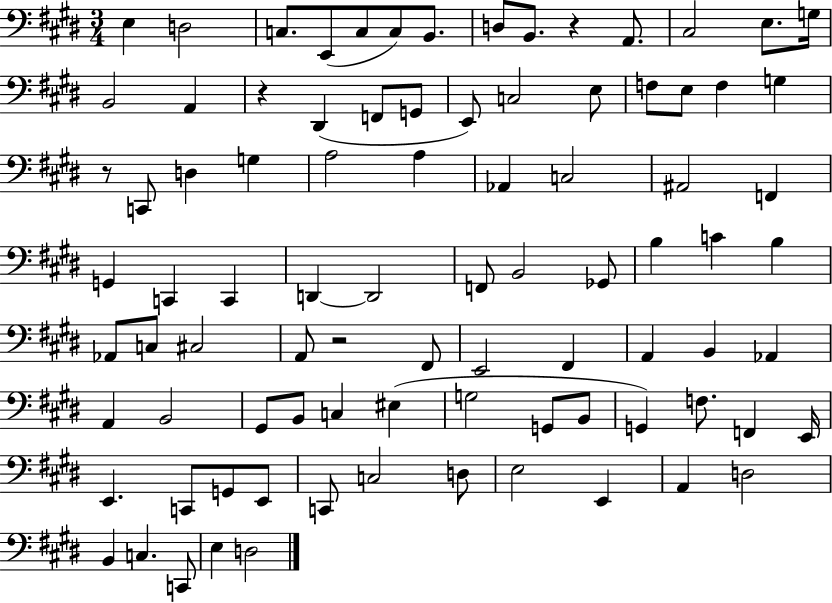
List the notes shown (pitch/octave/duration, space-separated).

E3/q D3/h C3/e. E2/e C3/e C3/e B2/e. D3/e B2/e. R/q A2/e. C#3/h E3/e. G3/s B2/h A2/q R/q D#2/q F2/e G2/e E2/e C3/h E3/e F3/e E3/e F3/q G3/q R/e C2/e D3/q G3/q A3/h A3/q Ab2/q C3/h A#2/h F2/q G2/q C2/q C2/q D2/q D2/h F2/e B2/h Gb2/e B3/q C4/q B3/q Ab2/e C3/e C#3/h A2/e R/h F#2/e E2/h F#2/q A2/q B2/q Ab2/q A2/q B2/h G#2/e B2/e C3/q E#3/q G3/h G2/e B2/e G2/q F3/e. F2/q E2/s E2/q. C2/e G2/e E2/e C2/e C3/h D3/e E3/h E2/q A2/q D3/h B2/q C3/q. C2/e E3/q D3/h